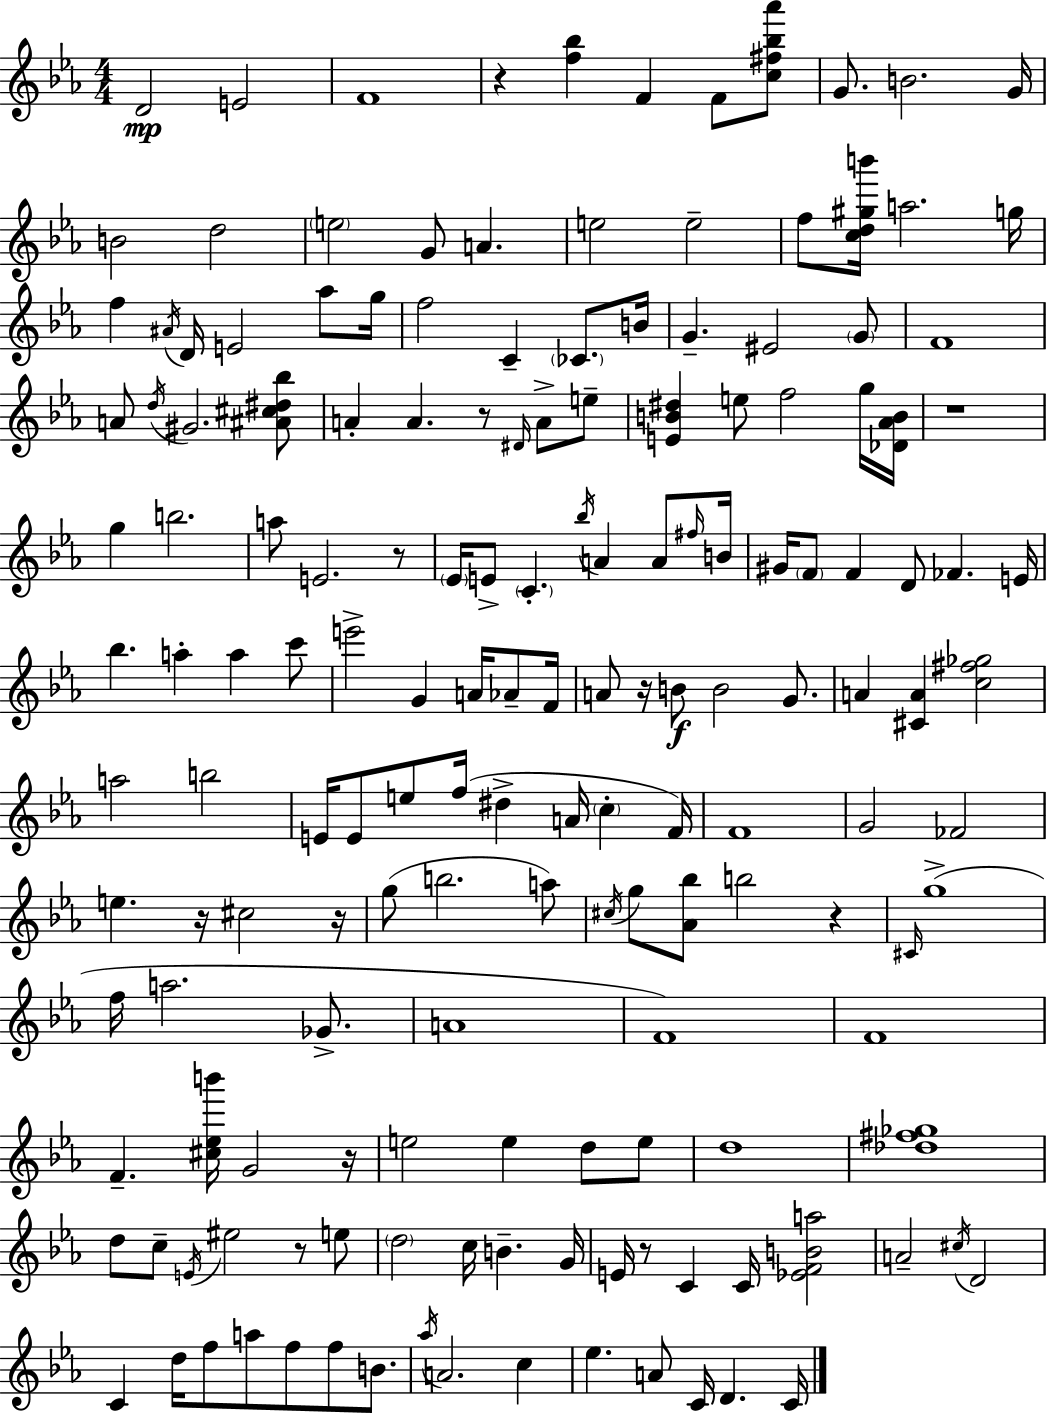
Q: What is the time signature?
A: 4/4